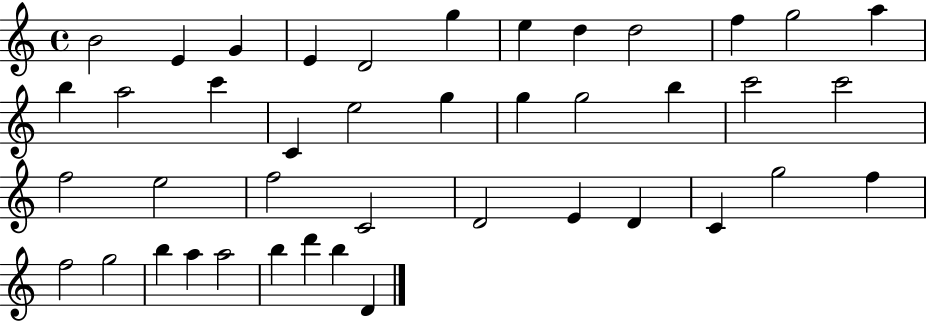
{
  \clef treble
  \time 4/4
  \defaultTimeSignature
  \key c \major
  b'2 e'4 g'4 | e'4 d'2 g''4 | e''4 d''4 d''2 | f''4 g''2 a''4 | \break b''4 a''2 c'''4 | c'4 e''2 g''4 | g''4 g''2 b''4 | c'''2 c'''2 | \break f''2 e''2 | f''2 c'2 | d'2 e'4 d'4 | c'4 g''2 f''4 | \break f''2 g''2 | b''4 a''4 a''2 | b''4 d'''4 b''4 d'4 | \bar "|."
}